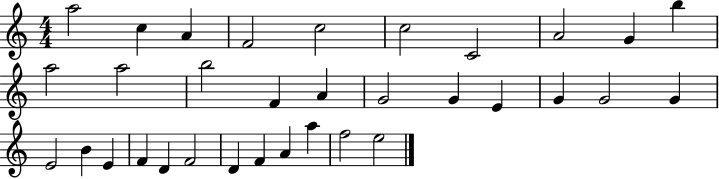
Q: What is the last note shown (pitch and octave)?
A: E5